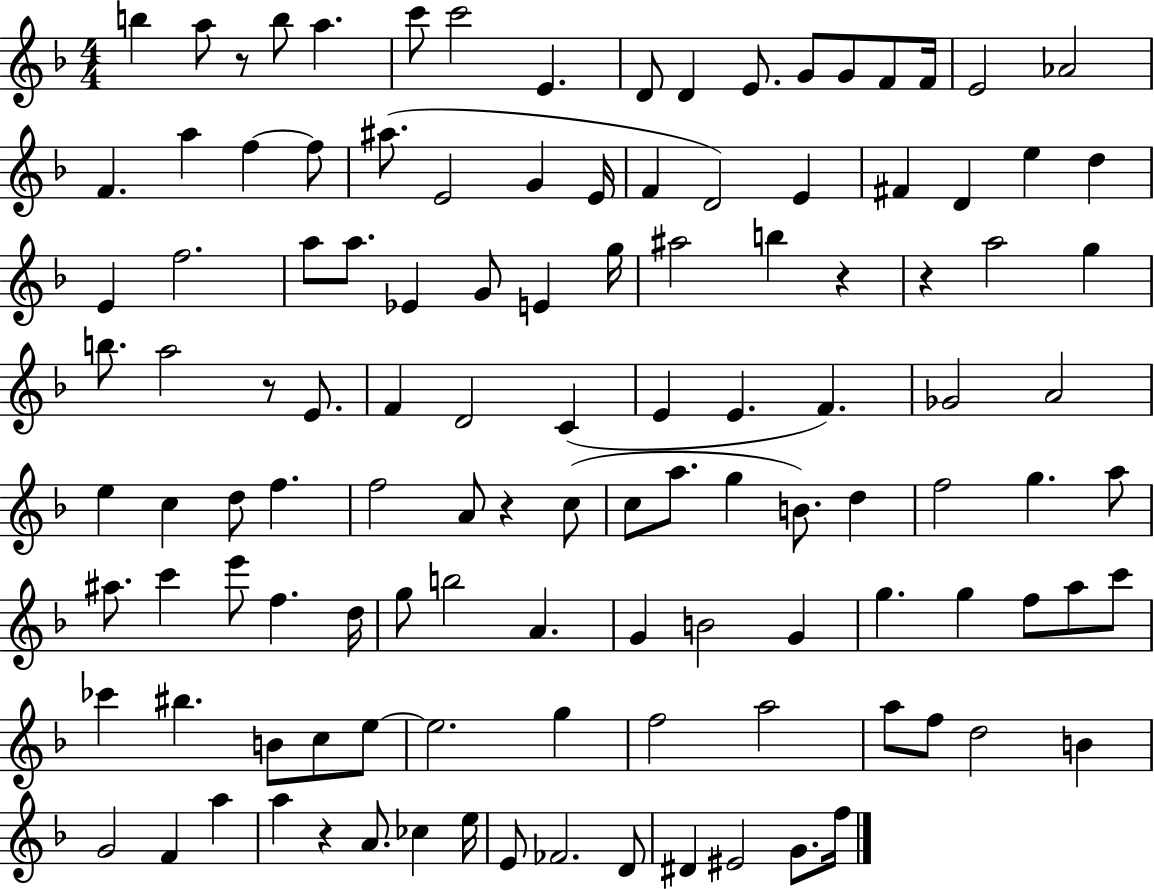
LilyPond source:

{
  \clef treble
  \numericTimeSignature
  \time 4/4
  \key f \major
  b''4 a''8 r8 b''8 a''4. | c'''8 c'''2 e'4. | d'8 d'4 e'8. g'8 g'8 f'8 f'16 | e'2 aes'2 | \break f'4. a''4 f''4~ f''8 | ais''8.( e'2 g'4 e'16 | f'4 d'2) e'4 | fis'4 d'4 e''4 d''4 | \break e'4 f''2. | a''8 a''8. ees'4 g'8 e'4 g''16 | ais''2 b''4 r4 | r4 a''2 g''4 | \break b''8. a''2 r8 e'8. | f'4 d'2 c'4( | e'4 e'4. f'4.) | ges'2 a'2 | \break e''4 c''4 d''8 f''4. | f''2 a'8 r4 c''8( | c''8 a''8. g''4 b'8.) d''4 | f''2 g''4. a''8 | \break ais''8. c'''4 e'''8 f''4. d''16 | g''8 b''2 a'4. | g'4 b'2 g'4 | g''4. g''4 f''8 a''8 c'''8 | \break ces'''4 bis''4. b'8 c''8 e''8~ | e''2. g''4 | f''2 a''2 | a''8 f''8 d''2 b'4 | \break g'2 f'4 a''4 | a''4 r4 a'8. ces''4 e''16 | e'8 fes'2. d'8 | dis'4 eis'2 g'8. f''16 | \break \bar "|."
}